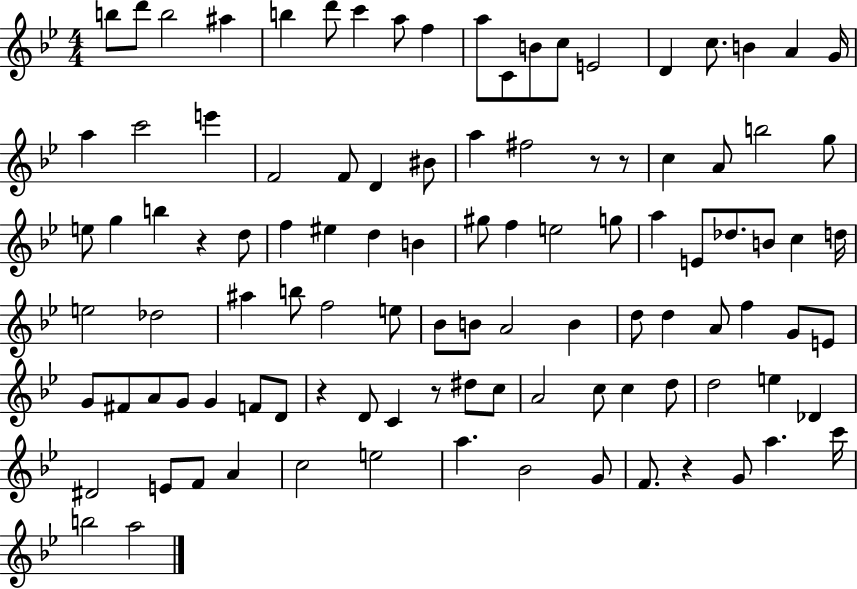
B5/e D6/e B5/h A#5/q B5/q D6/e C6/q A5/e F5/q A5/e C4/e B4/e C5/e E4/h D4/q C5/e. B4/q A4/q G4/s A5/q C6/h E6/q F4/h F4/e D4/q B#4/e A5/q F#5/h R/e R/e C5/q A4/e B5/h G5/e E5/e G5/q B5/q R/q D5/e F5/q E#5/q D5/q B4/q G#5/e F5/q E5/h G5/e A5/q E4/e Db5/e. B4/e C5/q D5/s E5/h Db5/h A#5/q B5/e F5/h E5/e Bb4/e B4/e A4/h B4/q D5/e D5/q A4/e F5/q G4/e E4/e G4/e F#4/e A4/e G4/e G4/q F4/e D4/e R/q D4/e C4/q R/e D#5/e C5/e A4/h C5/e C5/q D5/e D5/h E5/q Db4/q D#4/h E4/e F4/e A4/q C5/h E5/h A5/q. Bb4/h G4/e F4/e. R/q G4/e A5/q. C6/s B5/h A5/h